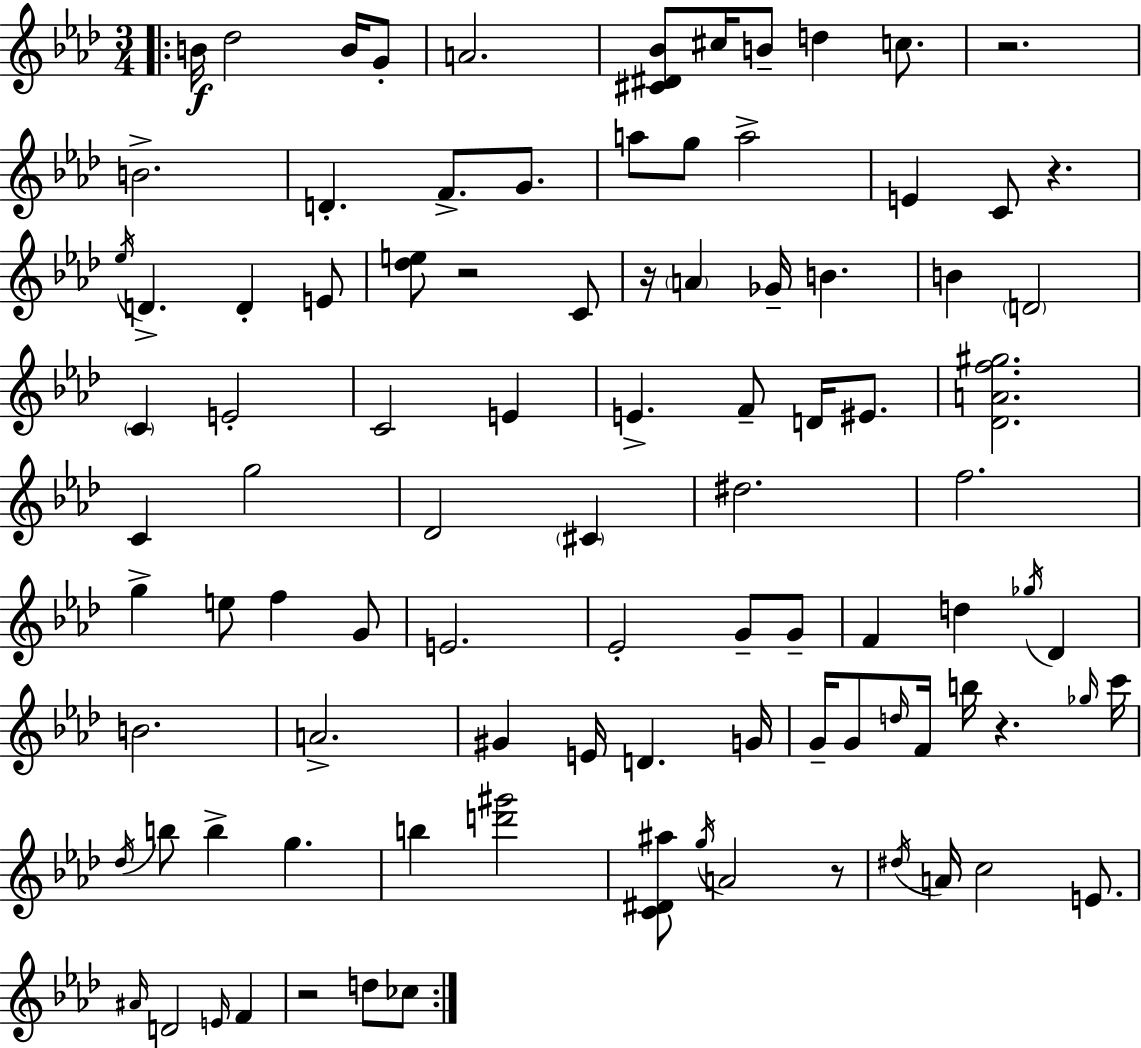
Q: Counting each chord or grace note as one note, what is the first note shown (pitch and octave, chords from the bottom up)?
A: B4